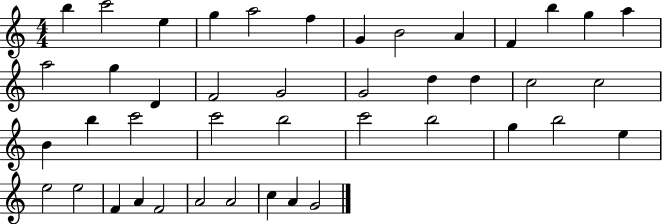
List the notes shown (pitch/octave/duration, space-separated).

B5/q C6/h E5/q G5/q A5/h F5/q G4/q B4/h A4/q F4/q B5/q G5/q A5/q A5/h G5/q D4/q F4/h G4/h G4/h D5/q D5/q C5/h C5/h B4/q B5/q C6/h C6/h B5/h C6/h B5/h G5/q B5/h E5/q E5/h E5/h F4/q A4/q F4/h A4/h A4/h C5/q A4/q G4/h